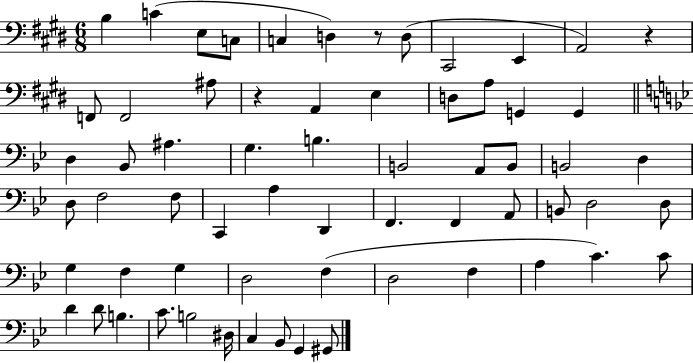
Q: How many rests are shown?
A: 3